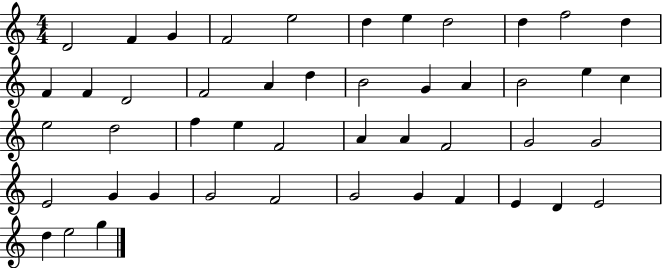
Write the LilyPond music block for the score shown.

{
  \clef treble
  \numericTimeSignature
  \time 4/4
  \key c \major
  d'2 f'4 g'4 | f'2 e''2 | d''4 e''4 d''2 | d''4 f''2 d''4 | \break f'4 f'4 d'2 | f'2 a'4 d''4 | b'2 g'4 a'4 | b'2 e''4 c''4 | \break e''2 d''2 | f''4 e''4 f'2 | a'4 a'4 f'2 | g'2 g'2 | \break e'2 g'4 g'4 | g'2 f'2 | g'2 g'4 f'4 | e'4 d'4 e'2 | \break d''4 e''2 g''4 | \bar "|."
}